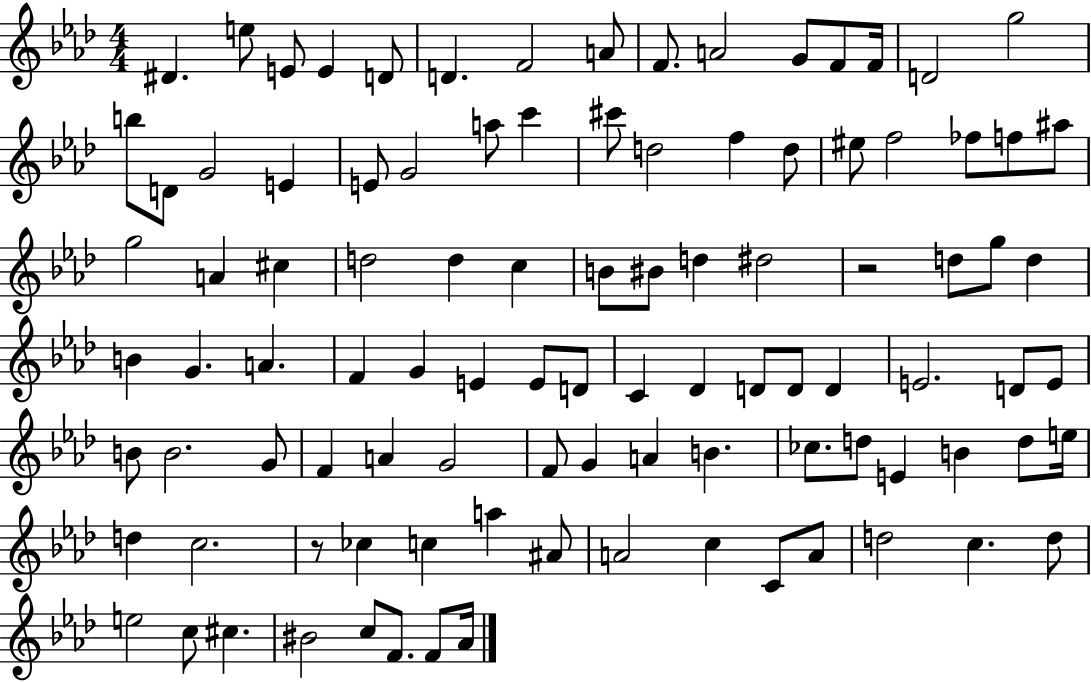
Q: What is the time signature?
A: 4/4